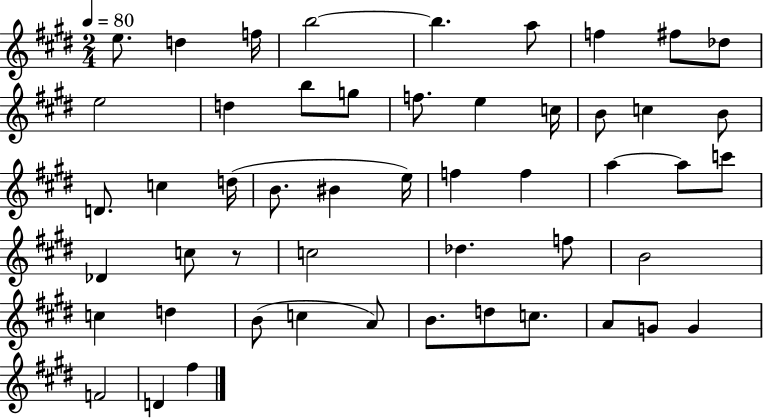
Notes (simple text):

E5/e. D5/q F5/s B5/h B5/q. A5/e F5/q F#5/e Db5/e E5/h D5/q B5/e G5/e F5/e. E5/q C5/s B4/e C5/q B4/e D4/e. C5/q D5/s B4/e. B#4/q E5/s F5/q F5/q A5/q A5/e C6/e Db4/q C5/e R/e C5/h Db5/q. F5/e B4/h C5/q D5/q B4/e C5/q A4/e B4/e. D5/e C5/e. A4/e G4/e G4/q F4/h D4/q F#5/q